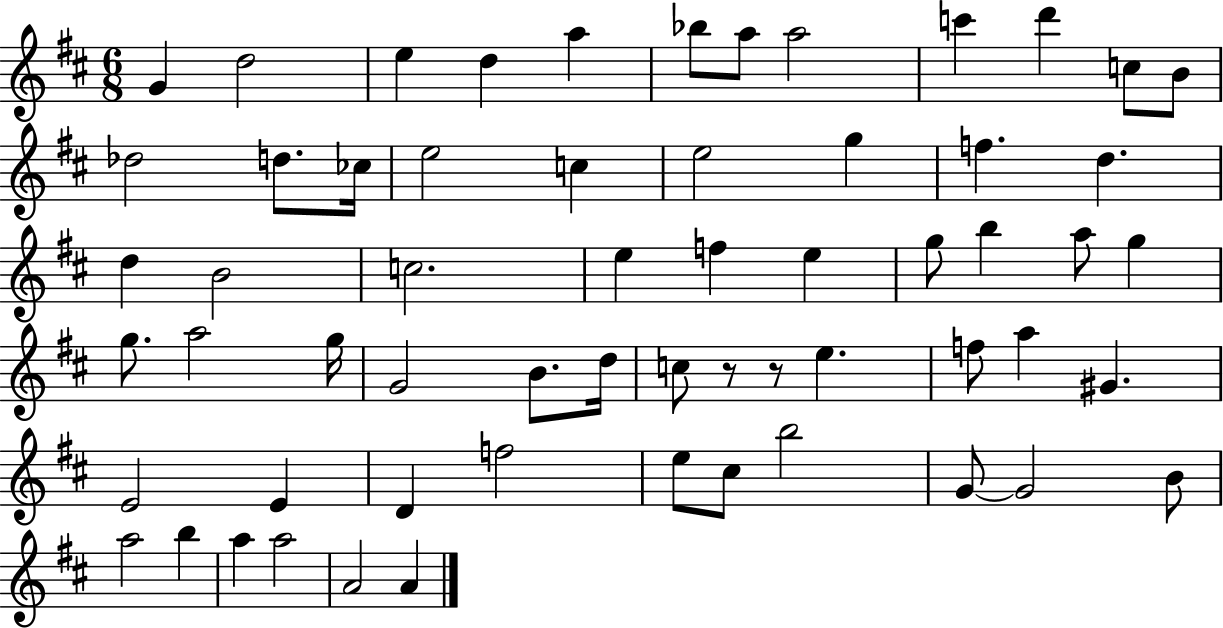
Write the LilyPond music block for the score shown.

{
  \clef treble
  \numericTimeSignature
  \time 6/8
  \key d \major
  g'4 d''2 | e''4 d''4 a''4 | bes''8 a''8 a''2 | c'''4 d'''4 c''8 b'8 | \break des''2 d''8. ces''16 | e''2 c''4 | e''2 g''4 | f''4. d''4. | \break d''4 b'2 | c''2. | e''4 f''4 e''4 | g''8 b''4 a''8 g''4 | \break g''8. a''2 g''16 | g'2 b'8. d''16 | c''8 r8 r8 e''4. | f''8 a''4 gis'4. | \break e'2 e'4 | d'4 f''2 | e''8 cis''8 b''2 | g'8~ g'2 b'8 | \break a''2 b''4 | a''4 a''2 | a'2 a'4 | \bar "|."
}